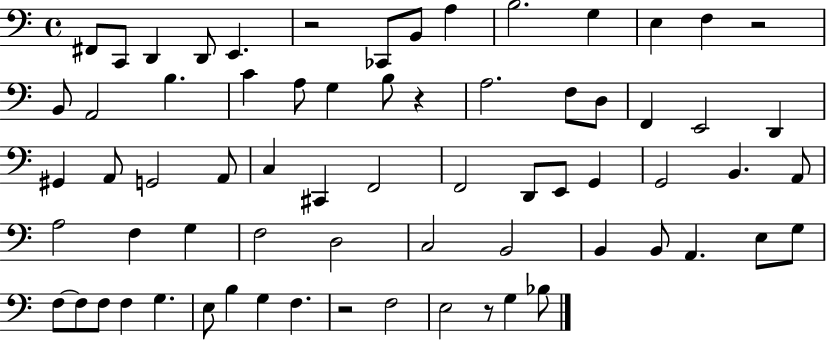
X:1
T:
M:C
L:1/8
K:C clef=bass
^F,, C,, D,,2 D,, E,,3 | z4 _C,, B,, A,2 | B,6 G,2 | E,2 F,2 z4 |
B,, A,,4 B,3 | C2 A, G,2 B, z2 | A,6 F, D, | F,,2 E,,4 D,,2 |
^G,,2 A,, =G,,4 A,, | C,2 ^C,,2 F,,4 | F,,4 D,, E,, G,,2 | G,,4 B,,3 A,, |
A,4 F,2 G,2 | F,4 D,4 | C,4 B,,4 | B,,2 B,, A,,3 E, G, |
F,- F, F, F,2 G,3 | E, B,2 G,2 F,3 | z4 F,4 | E,4 z G,2 _B, |]